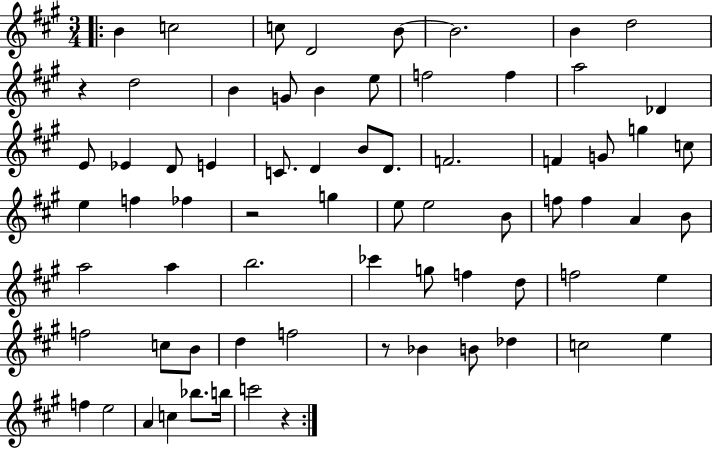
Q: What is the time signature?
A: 3/4